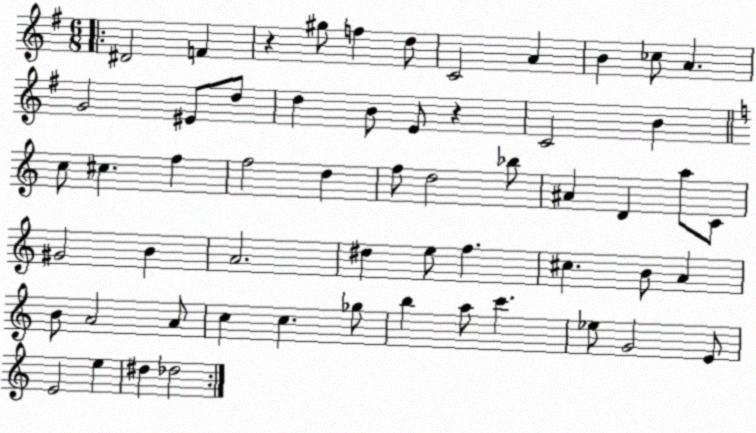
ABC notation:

X:1
T:
M:6/8
L:1/8
K:G
|: ^D4 =F2 | z2 ^g =f2 d | C4 A2 | B2 _c A3 |
G4 ^E d | d2 B E z2 | C4 B2 ||
K:C
c ^c3 f2 | f4 d2 | f d4 _b | ^A2 D2 =a C |
^G4 B2 | A6 | ^d2 e f3 | ^c3 B A2 |
B A4 A | c2 c3 _g | b2 a c'3 | _e G4 =E |
E4 e2 | ^d2 _d4 :|